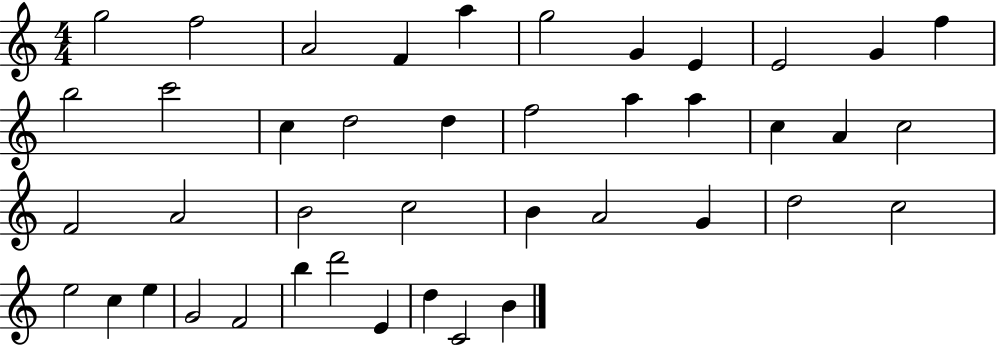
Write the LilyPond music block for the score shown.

{
  \clef treble
  \numericTimeSignature
  \time 4/4
  \key c \major
  g''2 f''2 | a'2 f'4 a''4 | g''2 g'4 e'4 | e'2 g'4 f''4 | \break b''2 c'''2 | c''4 d''2 d''4 | f''2 a''4 a''4 | c''4 a'4 c''2 | \break f'2 a'2 | b'2 c''2 | b'4 a'2 g'4 | d''2 c''2 | \break e''2 c''4 e''4 | g'2 f'2 | b''4 d'''2 e'4 | d''4 c'2 b'4 | \break \bar "|."
}